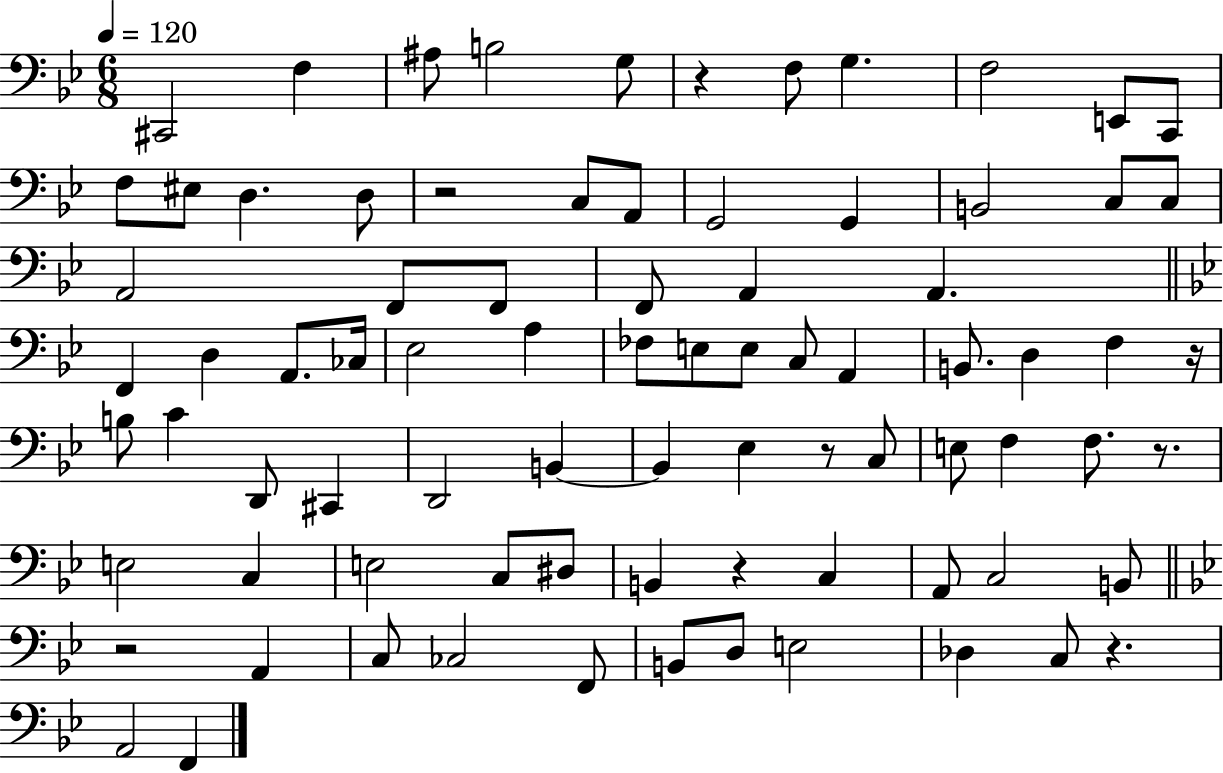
C#2/h F3/q A#3/e B3/h G3/e R/q F3/e G3/q. F3/h E2/e C2/e F3/e E#3/e D3/q. D3/e R/h C3/e A2/e G2/h G2/q B2/h C3/e C3/e A2/h F2/e F2/e F2/e A2/q A2/q. F2/q D3/q A2/e. Cb3/s Eb3/h A3/q Fb3/e E3/e E3/e C3/e A2/q B2/e. D3/q F3/q R/s B3/e C4/q D2/e C#2/q D2/h B2/q B2/q Eb3/q R/e C3/e E3/e F3/q F3/e. R/e. E3/h C3/q E3/h C3/e D#3/e B2/q R/q C3/q A2/e C3/h B2/e R/h A2/q C3/e Cb3/h F2/e B2/e D3/e E3/h Db3/q C3/e R/q. A2/h F2/q